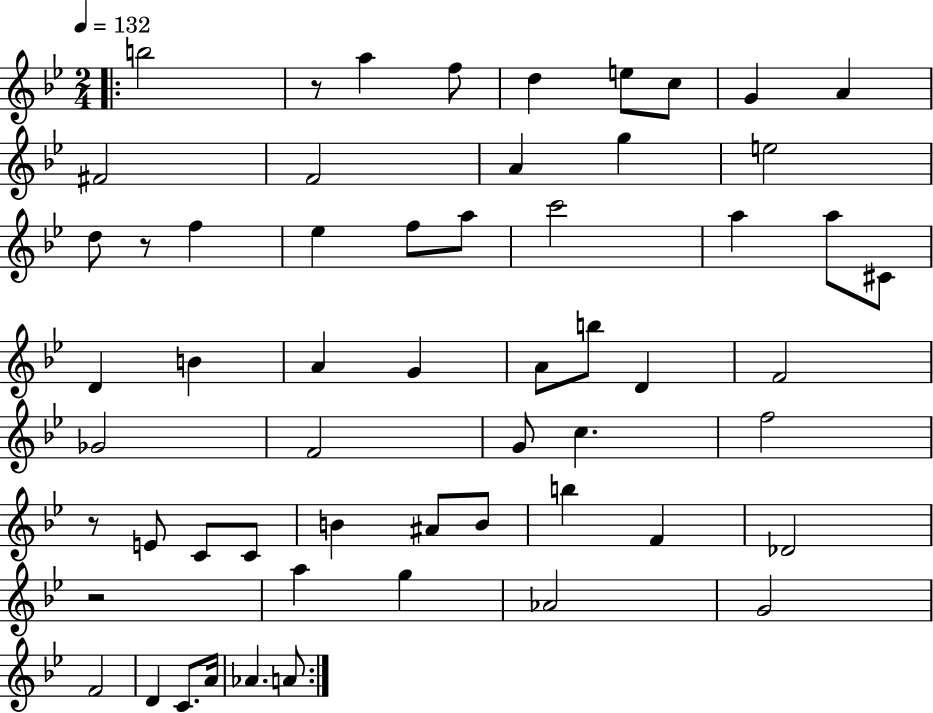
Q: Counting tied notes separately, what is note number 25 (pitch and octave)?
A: A4